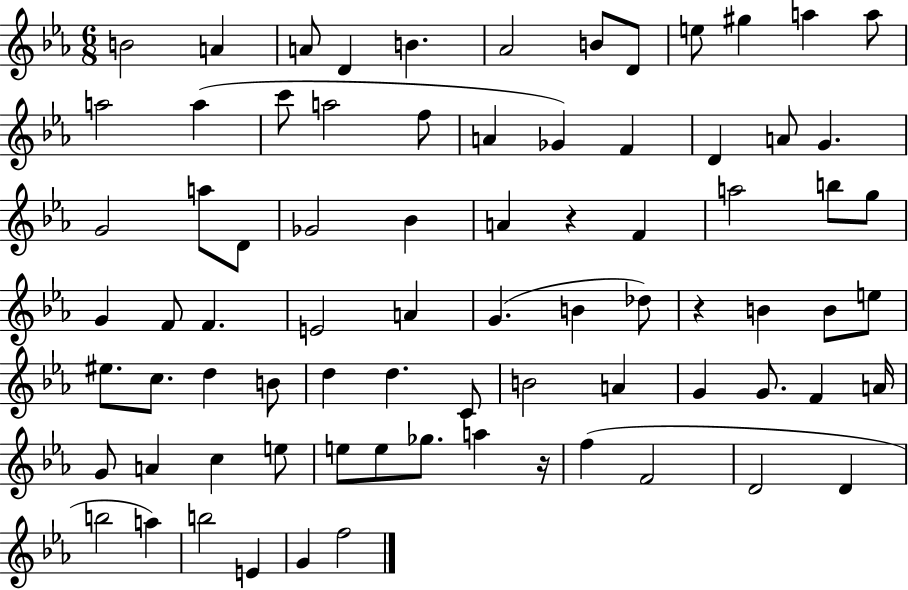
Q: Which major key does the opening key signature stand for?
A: Eb major